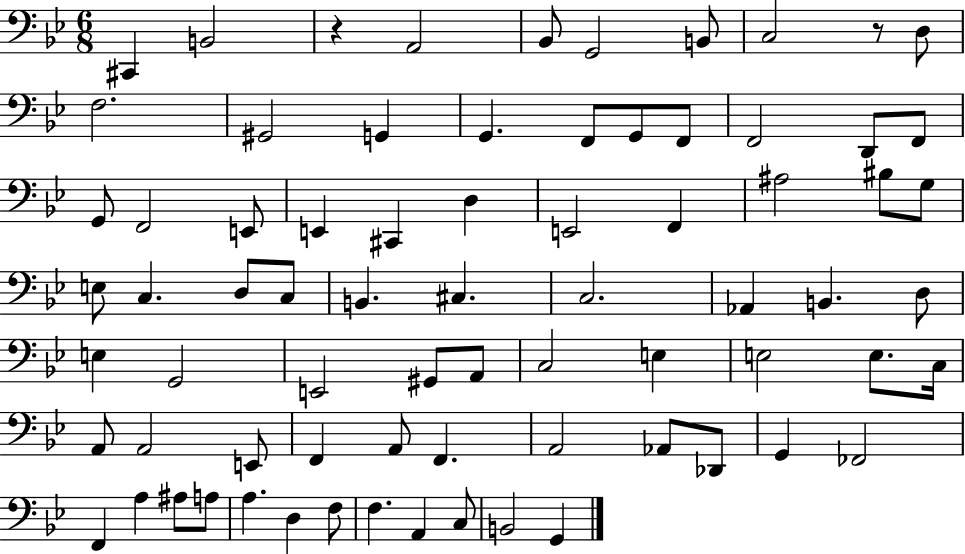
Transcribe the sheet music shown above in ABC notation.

X:1
T:
M:6/8
L:1/8
K:Bb clef=bass
^C,,2 =B,,4 | z2 A,,4 | B,, G,,4 =B,, | C,4 z D, |
F,6 | ^G,,4 =G,,2 | G,,3 F,, G,, F,, | F,,4 D,, F,, |
G,, F,,4 =E,, | =E,,2 ^C,,2 D,2 | =E,,4 F,,2 | ^A,4 ^B, G, |
=E, C,3 D, C, | =B,,3 ^C,3 | C,6 | _A,,2 =B,,3 D, |
=E,2 G,,4 | =E,,4 ^G,, A,, | C,4 =E,2 | =E,4 =E,3/2 C,/2 |
A,, A,,4 =E,, | F,,2 A,, F,,3 | A,,4 _A,, _D,, | G,,2 _F,,4 |
F,,2 A,2 ^A, =A, | A,3 D,2 F, | F,3 A,,2 C, | =B,,4 G,,2 |]